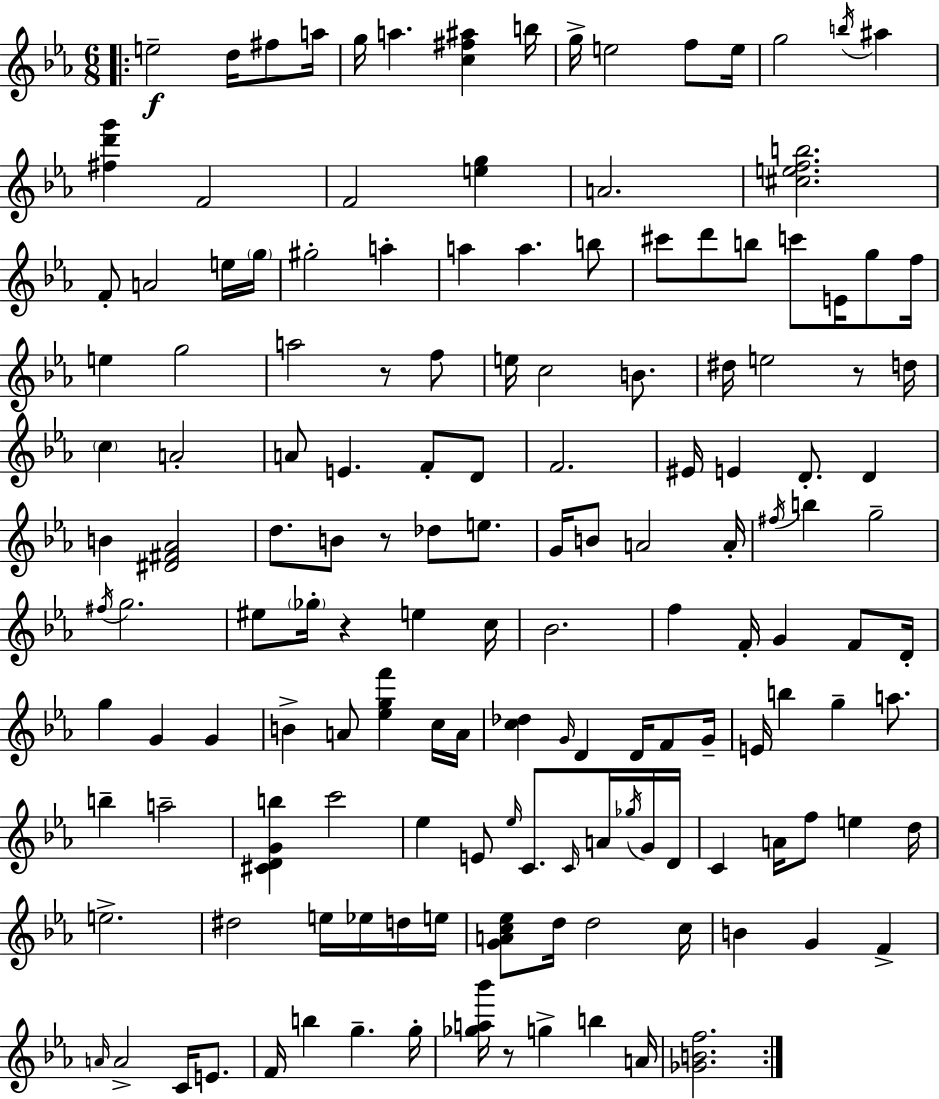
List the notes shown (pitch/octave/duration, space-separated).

E5/h D5/s F#5/e A5/s G5/s A5/q. [C5,F#5,A#5]/q B5/s G5/s E5/h F5/e E5/s G5/h {B5/s} A#5/q [F#5,D6,G6]/q F4/h F4/h [E5,G5]/q A4/h. [C#5,E5,F5,B5]/h. F4/e A4/h E5/s G5/s G#5/h A5/q A5/q A5/q. B5/e C#6/e D6/e B5/e C6/e E4/s G5/e F5/s E5/q G5/h A5/h R/e F5/e E5/s C5/h B4/e. D#5/s E5/h R/e D5/s C5/q A4/h A4/e E4/q. F4/e D4/e F4/h. E#4/s E4/q D4/e. D4/q B4/q [D#4,F#4,Ab4]/h D5/e. B4/e R/e Db5/e E5/e. G4/s B4/e A4/h A4/s {F#5/s} B5/q G5/h {F#5/s} G5/h. E#5/e Gb5/s R/q E5/q C5/s Bb4/h. F5/q F4/s G4/q F4/e D4/s G5/q G4/q G4/q B4/q A4/e [Eb5,G5,F6]/q C5/s A4/s [C5,Db5]/q {G4/s} D4/q D4/s F4/e G4/s E4/s B5/q G5/q A5/e. B5/q A5/h [C#4,D4,G4,B5]/q C6/h Eb5/q E4/e {Eb5/s} C4/e. {C4/s} A4/s {Gb5/s} G4/s D4/s C4/q A4/s F5/e E5/q D5/s E5/h. D#5/h E5/s Eb5/s D5/s E5/s [G4,A4,C5,Eb5]/e D5/s D5/h C5/s B4/q G4/q F4/q {A4/s} A4/h C4/s E4/e. F4/s B5/q G5/q. G5/s [Gb5,A5,Bb6]/s R/e G5/q B5/q A4/s [Gb4,B4,F5]/h.